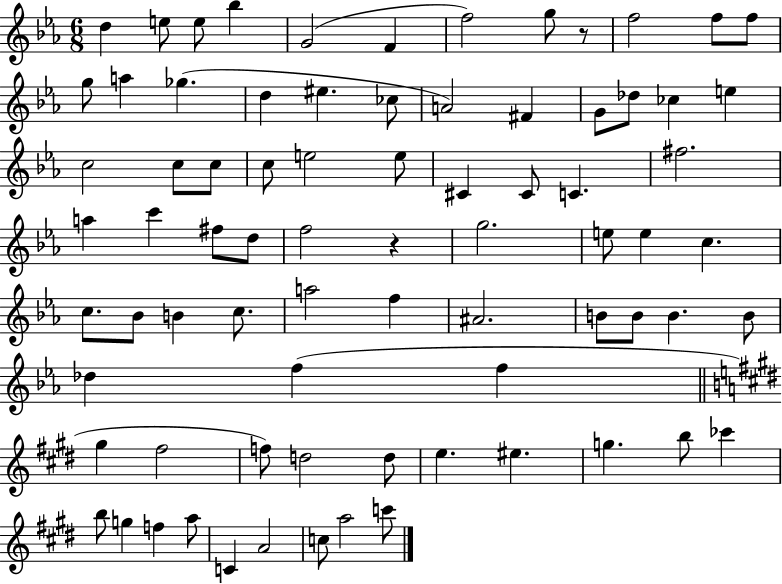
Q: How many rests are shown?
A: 2